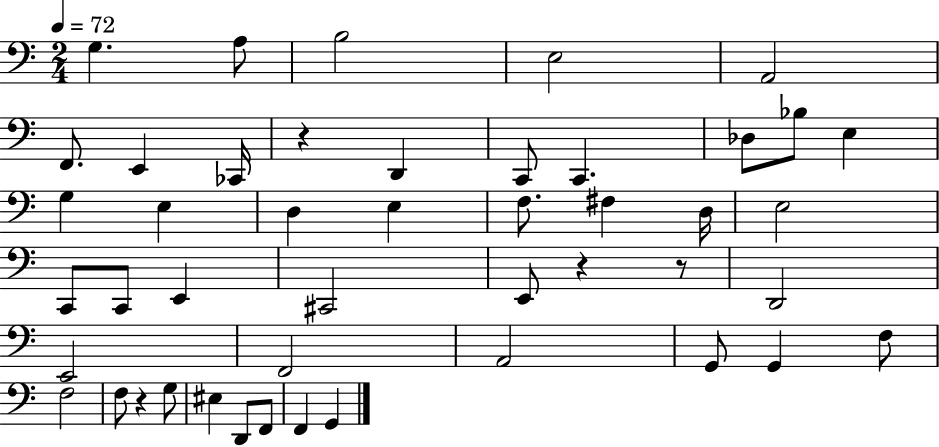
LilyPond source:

{
  \clef bass
  \numericTimeSignature
  \time 2/4
  \key c \major
  \tempo 4 = 72
  g4. a8 | b2 | e2 | a,2 | \break f,8. e,4 ces,16 | r4 d,4 | c,8 c,4. | des8 bes8 e4 | \break g4 e4 | d4 e4 | f8. fis4 d16 | e2 | \break c,8 c,8 e,4 | cis,2 | e,8 r4 r8 | d,2 | \break e,2 | f,2 | a,2 | g,8 g,4 f8 | \break f2 | f8 r4 g8 | eis4 d,8 f,8 | f,4 g,4 | \break \bar "|."
}